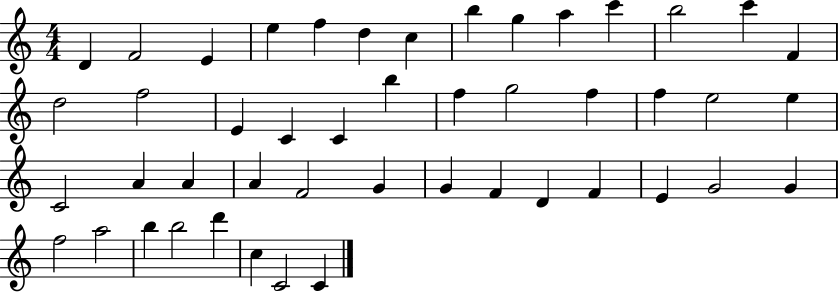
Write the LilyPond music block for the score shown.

{
  \clef treble
  \numericTimeSignature
  \time 4/4
  \key c \major
  d'4 f'2 e'4 | e''4 f''4 d''4 c''4 | b''4 g''4 a''4 c'''4 | b''2 c'''4 f'4 | \break d''2 f''2 | e'4 c'4 c'4 b''4 | f''4 g''2 f''4 | f''4 e''2 e''4 | \break c'2 a'4 a'4 | a'4 f'2 g'4 | g'4 f'4 d'4 f'4 | e'4 g'2 g'4 | \break f''2 a''2 | b''4 b''2 d'''4 | c''4 c'2 c'4 | \bar "|."
}